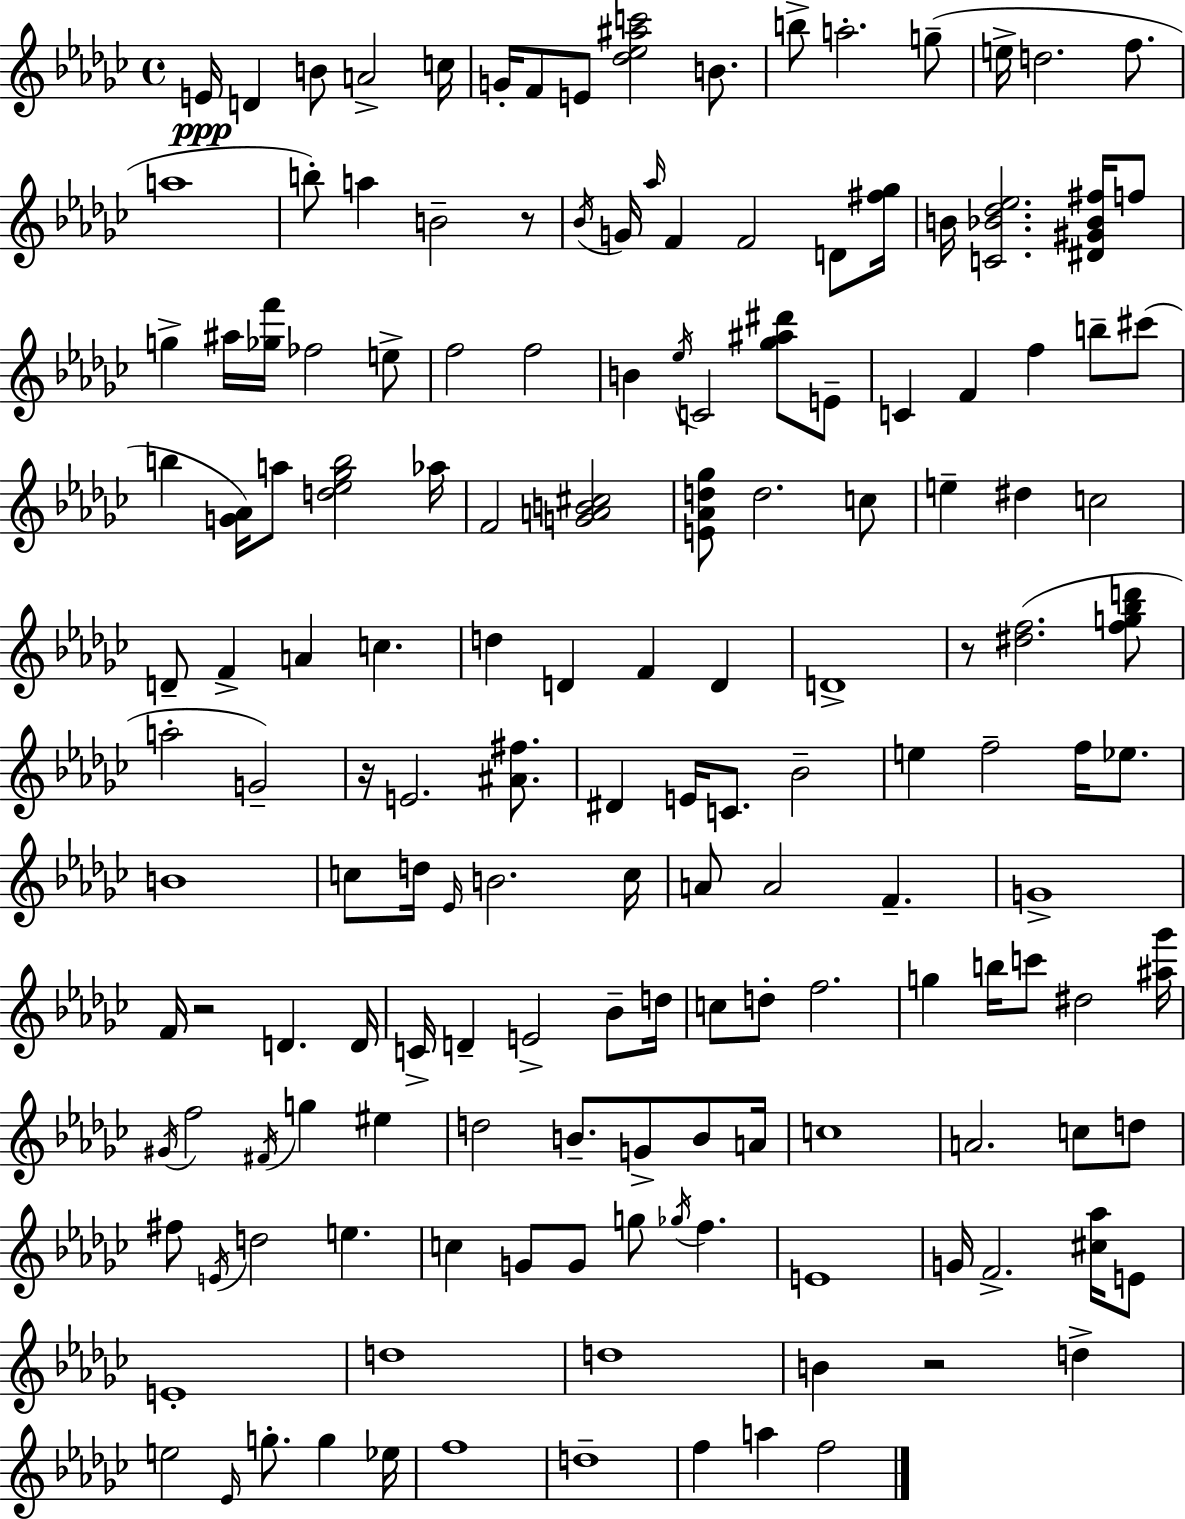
E4/s D4/q B4/e A4/h C5/s G4/s F4/e E4/e [Db5,Eb5,A#5,C6]/h B4/e. B5/e A5/h. G5/e E5/s D5/h. F5/e. A5/w B5/e A5/q B4/h R/e {Bb4/s} G4/s {Ab5/s} F4/q F4/h D4/e [F#5,Gb5]/s B4/s [C4,Bb4,Db5,Eb5]/h. [D#4,G#4,Bb4,F#5]/s F5/e G5/q A#5/s [Gb5,F6]/s Fb5/h E5/e F5/h F5/h B4/q {Eb5/s} C4/h [Gb5,A#5,D#6]/e E4/e C4/q F4/q F5/q B5/e C#6/e B5/q [G4,Ab4]/s A5/e [D5,Eb5,Gb5,B5]/h Ab5/s F4/h [G4,A4,B4,C#5]/h [E4,Ab4,D5,Gb5]/e D5/h. C5/e E5/q D#5/q C5/h D4/e F4/q A4/q C5/q. D5/q D4/q F4/q D4/q D4/w R/e [D#5,F5]/h. [F5,G5,Bb5,D6]/e A5/h G4/h R/s E4/h. [A#4,F#5]/e. D#4/q E4/s C4/e. Bb4/h E5/q F5/h F5/s Eb5/e. B4/w C5/e D5/s {Eb4/s} B4/h. C5/s A4/e A4/h F4/q. G4/w F4/s R/h D4/q. D4/s C4/s D4/q E4/h Bb4/e D5/s C5/e D5/e F5/h. G5/q B5/s C6/e D#5/h [A#5,Gb6]/s {G#4/s} F5/h {F#4/s} G5/q E#5/q D5/h B4/e. G4/e B4/e A4/s C5/w A4/h. C5/e D5/e F#5/e {E4/s} D5/h E5/q. C5/q G4/e G4/e G5/e {Gb5/s} F5/q. E4/w G4/s F4/h. [C#5,Ab5]/s E4/e E4/w D5/w D5/w B4/q R/h D5/q E5/h {Eb4/s} G5/e. G5/q Eb5/s F5/w D5/w F5/q A5/q F5/h